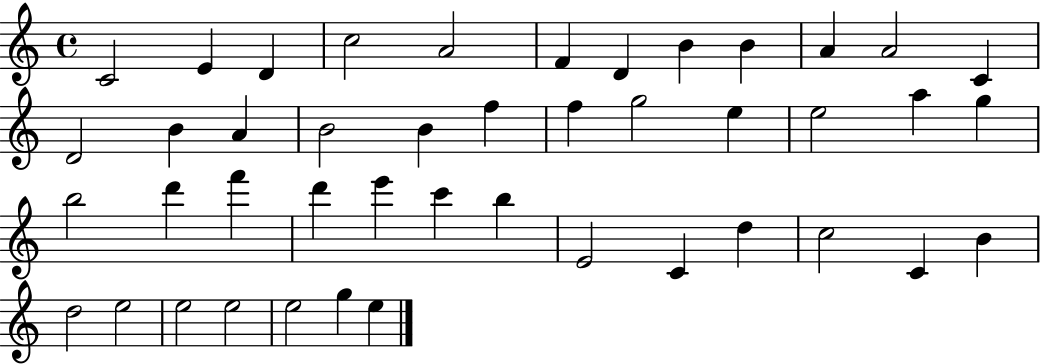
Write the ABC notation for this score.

X:1
T:
M:C
L:1/8
K:C
C4 E2 D2 | c4 A4 | F2 D2 B2 B2 | A2 A4 C2 |
D4 B2 A2 | B4 B2 f2 | f2 g4 e2 | e4 a2 g2 |
b4 d'2 f'2 | d'2 e'2 c'2 b2 | E4 C2 d2 | c4 C2 B2 |
d4 e4 | e4 e4 | e4 g2 e2 |]